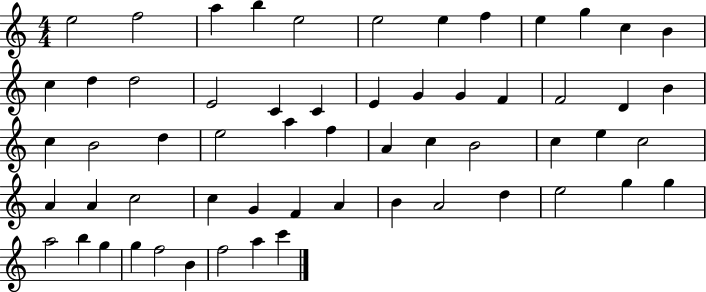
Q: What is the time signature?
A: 4/4